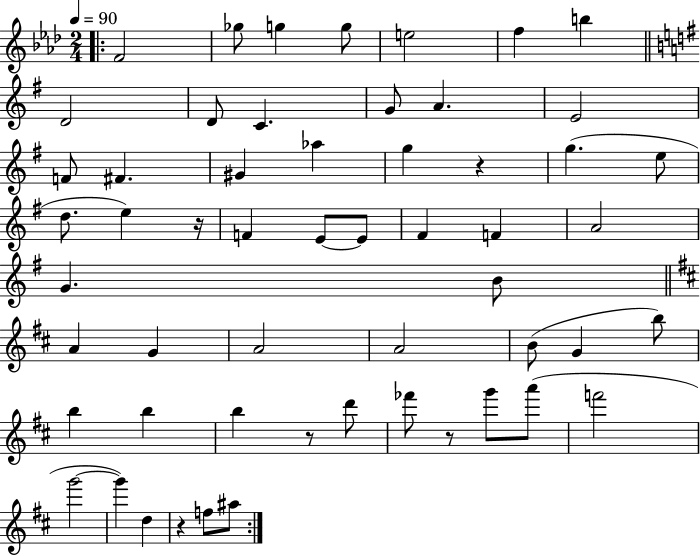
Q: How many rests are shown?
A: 5